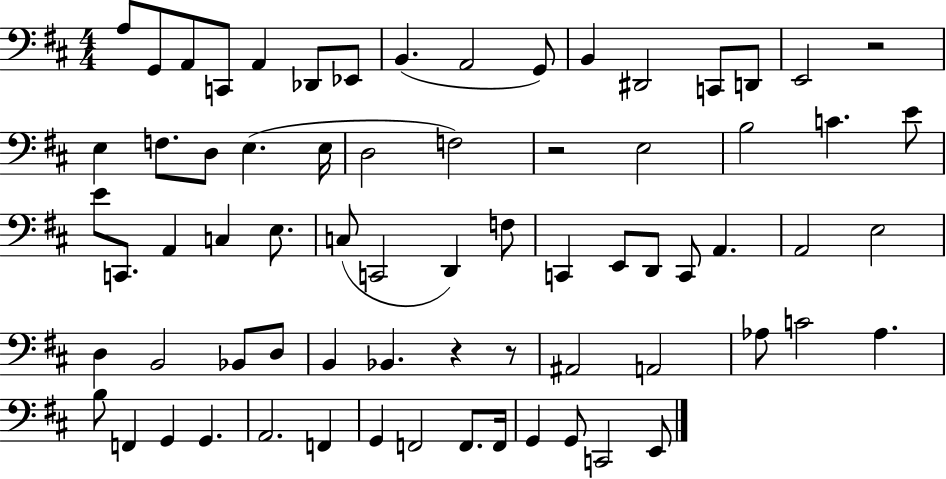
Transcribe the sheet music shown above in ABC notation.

X:1
T:
M:4/4
L:1/8
K:D clef=bass
A, G,, A,, =C,, A,,2 _D,, _E,, | (B,,3 A,,4 G,,) | B,,2 ^D,,4 =C,, =D,, | E,,4 z4 |
E,2 =F,3/2 D, (E,3 E,/2 | D,4 =F,4) | z4 E,4 | B,4 =C3 E |
E =C,,3/2 A,,2 =C,2 E,3/2 | (=C, =C,,4 D,,2) =F, | =C,,2 E,, D,, =C,, A,,3 | A,,4 E,4 |
D,2 B,,4 _B,, D, | B,,2 _B,,3 z2 z | ^A,,4 =A,,4 | _A, =C4 _A,3 |
B, =F,,2 G,,2 G,,3 | A,,6 =F,,2 | G,,2 =F,,4 =F,,3/2 =F,,/2 | G,,2 G,, =C,,4 E,, |]